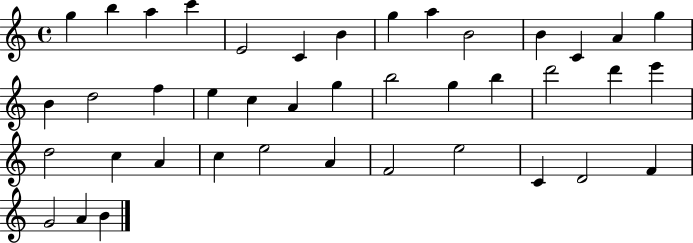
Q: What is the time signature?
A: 4/4